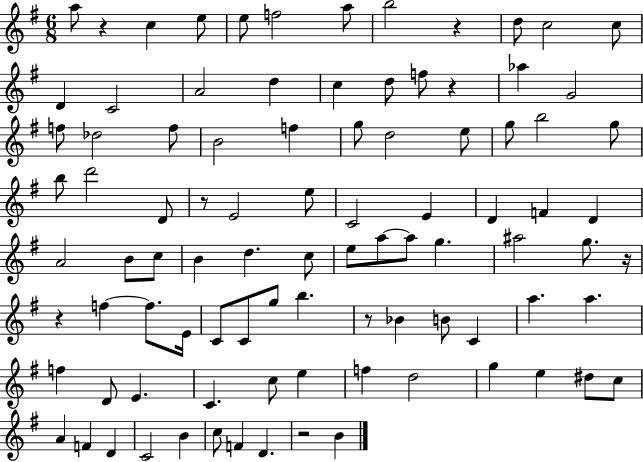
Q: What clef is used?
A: treble